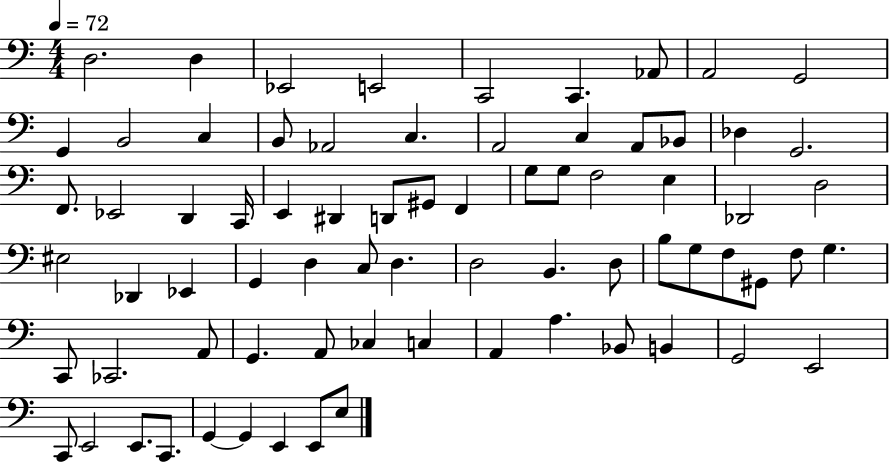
X:1
T:
M:4/4
L:1/8
Q:1/4=72
K:C clef=bass
D,6 D,2 | _E,,4 =E,,4 | C,,4 C,,3 _A,, | A,,4 G,,4 |
G,,2 B,,4 C,2 | B,, _A,,4 C,3 | A,,4 C,2 A,, _B,, | _D,2 G,,6 |
F,,3/2 _E,,4 D,,2 C,,/2 | E,,2 ^D,,2 =D,, ^G,, F,,2 | G, G, F,4 E,2 | _D,,4 =D,4 |
^E,4 _D,,2 _E,,2 | G,,2 D,2 C, D,3 | D,4 B,,3 D, | B, G, F, ^G,, F, =G,3 |
C,, _C,,6 A,, | G,,3 A,, _C,2 =C,2 | A,,2 A,3 _B,, =B,,2 | G,,4 E,,4 |
C,, E,,4 E,,3/2 C,,3/2 | G,,2- G,,2 E,,2 E,, E, |]